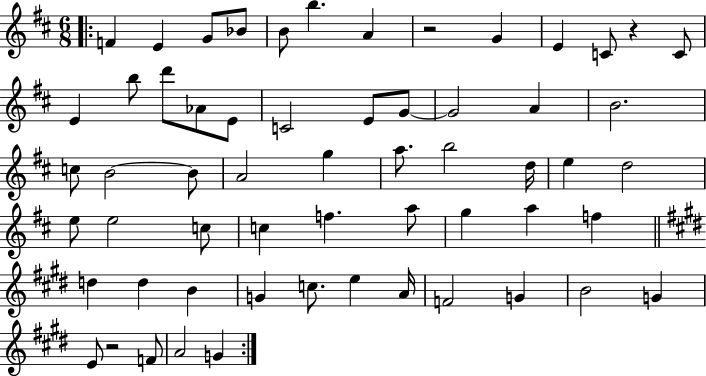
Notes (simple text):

F4/q E4/q G4/e Bb4/e B4/e B5/q. A4/q R/h G4/q E4/q C4/e R/q C4/e E4/q B5/e D6/e Ab4/e E4/e C4/h E4/e G4/e G4/h A4/q B4/h. C5/e B4/h B4/e A4/h G5/q A5/e. B5/h D5/s E5/q D5/h E5/e E5/h C5/e C5/q F5/q. A5/e G5/q A5/q F5/q D5/q D5/q B4/q G4/q C5/e. E5/q A4/s F4/h G4/q B4/h G4/q E4/e R/h F4/e A4/h G4/q